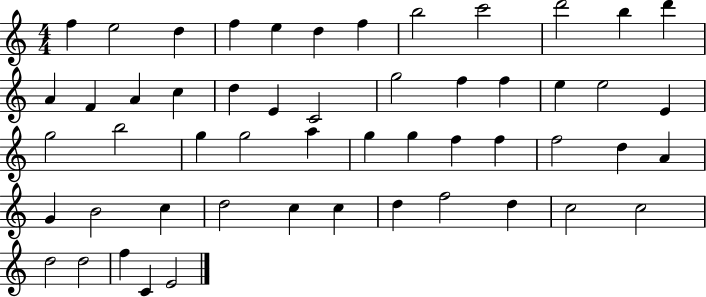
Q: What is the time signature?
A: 4/4